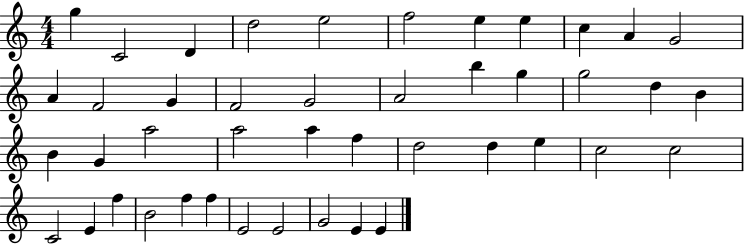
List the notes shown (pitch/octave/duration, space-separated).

G5/q C4/h D4/q D5/h E5/h F5/h E5/q E5/q C5/q A4/q G4/h A4/q F4/h G4/q F4/h G4/h A4/h B5/q G5/q G5/h D5/q B4/q B4/q G4/q A5/h A5/h A5/q F5/q D5/h D5/q E5/q C5/h C5/h C4/h E4/q F5/q B4/h F5/q F5/q E4/h E4/h G4/h E4/q E4/q